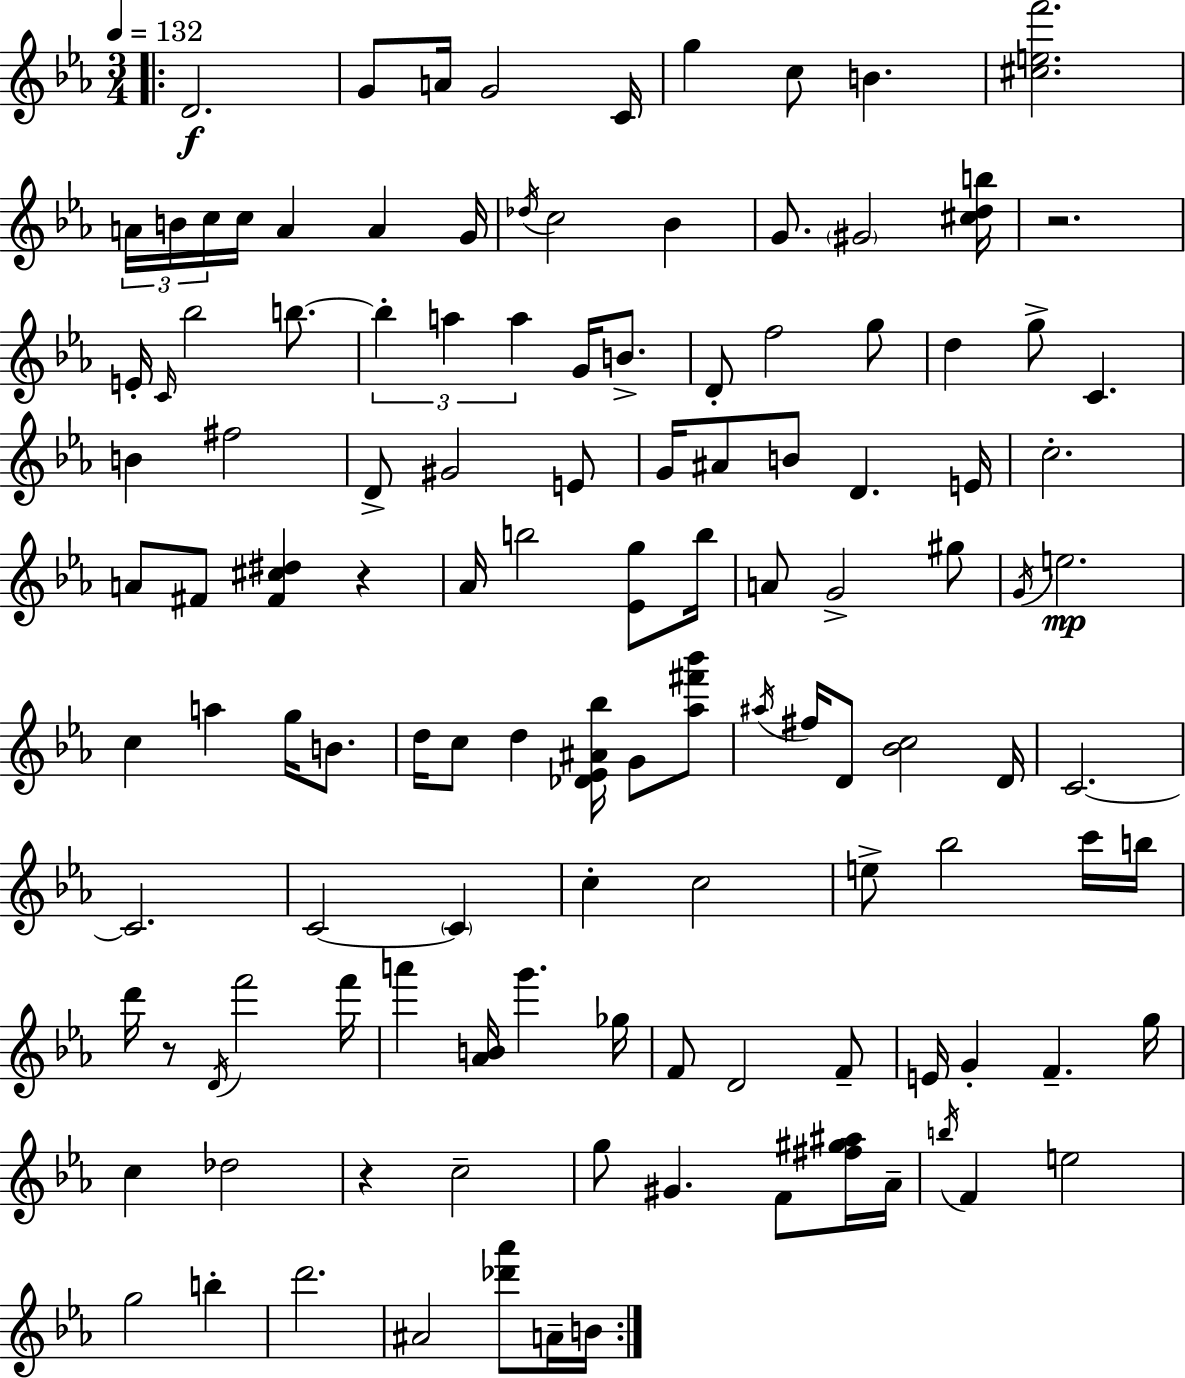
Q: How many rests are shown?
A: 4